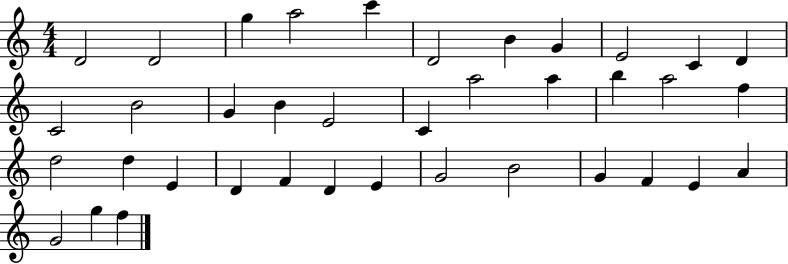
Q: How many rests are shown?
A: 0